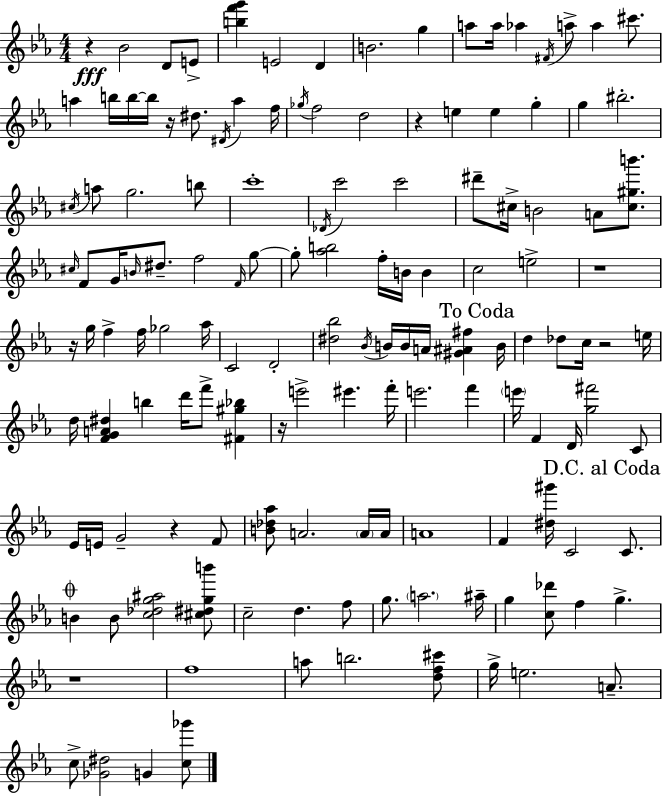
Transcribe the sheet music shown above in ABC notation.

X:1
T:
M:4/4
L:1/8
K:Eb
!fff!z2 B4 D !accent!=E | [=bf'g']2 =E4 D2 | =B6 g2 | =a =a/2 _a2 {/^F/2} !accent!=a =a2 ^c'3/2 |
=a2 =b/2 =b/2- =b/2 z/2 ^d3/2 {/^D/2} =a2 f/2 | {/_g/2} f4 d4 | z2 =e2 =e2 .g2 | g2 .^b6 |
{/^c/2} =a g6 =b | .c'8 | {/_D/2} c'4 c'4 | !tenuto!^d' !accent!^c/2 =B4 =A [^c^g=b']3/2 |
{^c/2} F G/2 {=B/2} !tenuto!^d3/2 f4 {F/2} g- | .g [a=b]4 .f/2 =B/2 =B2 | c4 !accent!=e4 | z8 |
z/2 g/2 !accent!f2 f/2 _g4 a/2 | C4 .D4 | [^db]4 {/B/2} =B/2 =B/2 =A/2 [^G^A^f]2 =B/2 "^To Coda"| d2 _d c/2 z4 =e/2 |
d/2 [FG=A^d]2 =b2 =d'/2 !accent!f' [^F^g_b]2 | z/2 !accent!=e'4 ^e'3 .f'/2 | =e'6 f'2 | =e'/2 F2 D/2 [g^f']4 C |
E/2 =E/2 !tenuto!G4 z2 F | [=B_da] =A6 =A/2 =A/2 | =A8 | F2 [^d^g']/2 C4 C3/2 "^D.C. al Coda"|
!coda!=B2 =B [c_dg^a]4 [^c^dg=b'] | !tenuto!c4 d3 f | g3/2 =a6 !tenuto!^a/2 | g2 [c_d'] f2 !accent!g3 |
z8 | f8 | =a =b6 [df^c'] | !accent!g/2 =e6 !tenuto!=A3/2 |
!accent!c [_G^d]4 =G2 [c_g'] |]